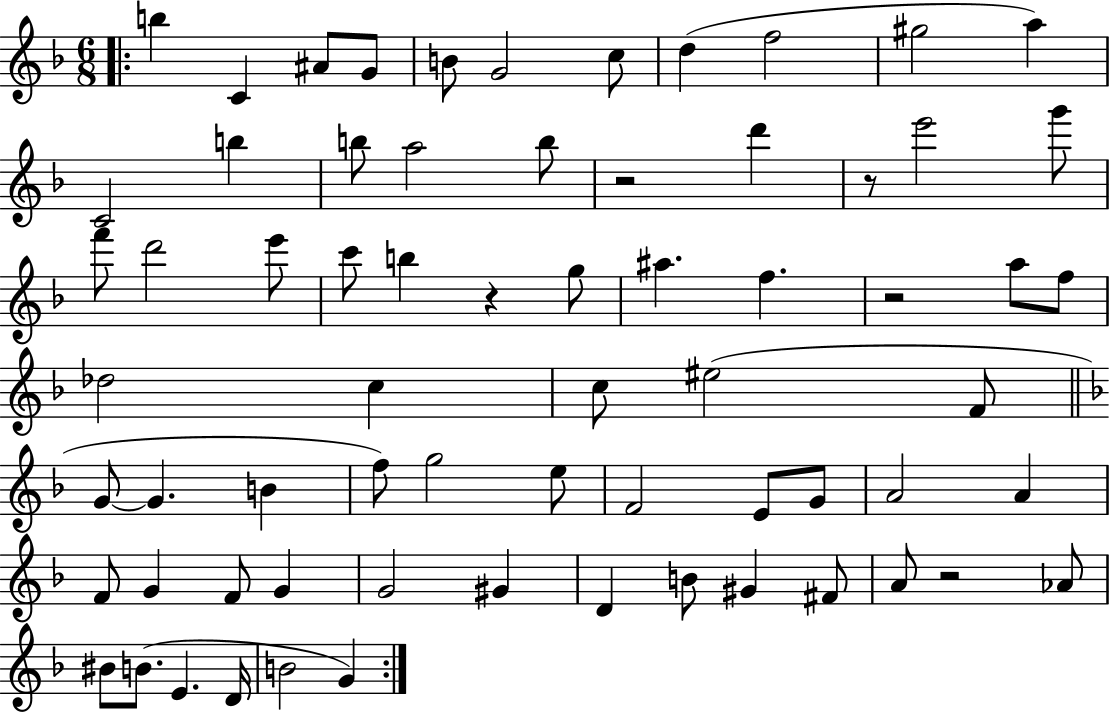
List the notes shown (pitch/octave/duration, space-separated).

B5/q C4/q A#4/e G4/e B4/e G4/h C5/e D5/q F5/h G#5/h A5/q C4/h B5/q B5/e A5/h B5/e R/h D6/q R/e E6/h G6/e F6/e D6/h E6/e C6/e B5/q R/q G5/e A#5/q. F5/q. R/h A5/e F5/e Db5/h C5/q C5/e E#5/h F4/e G4/e G4/q. B4/q F5/e G5/h E5/e F4/h E4/e G4/e A4/h A4/q F4/e G4/q F4/e G4/q G4/h G#4/q D4/q B4/e G#4/q F#4/e A4/e R/h Ab4/e B#4/e B4/e. E4/q. D4/s B4/h G4/q